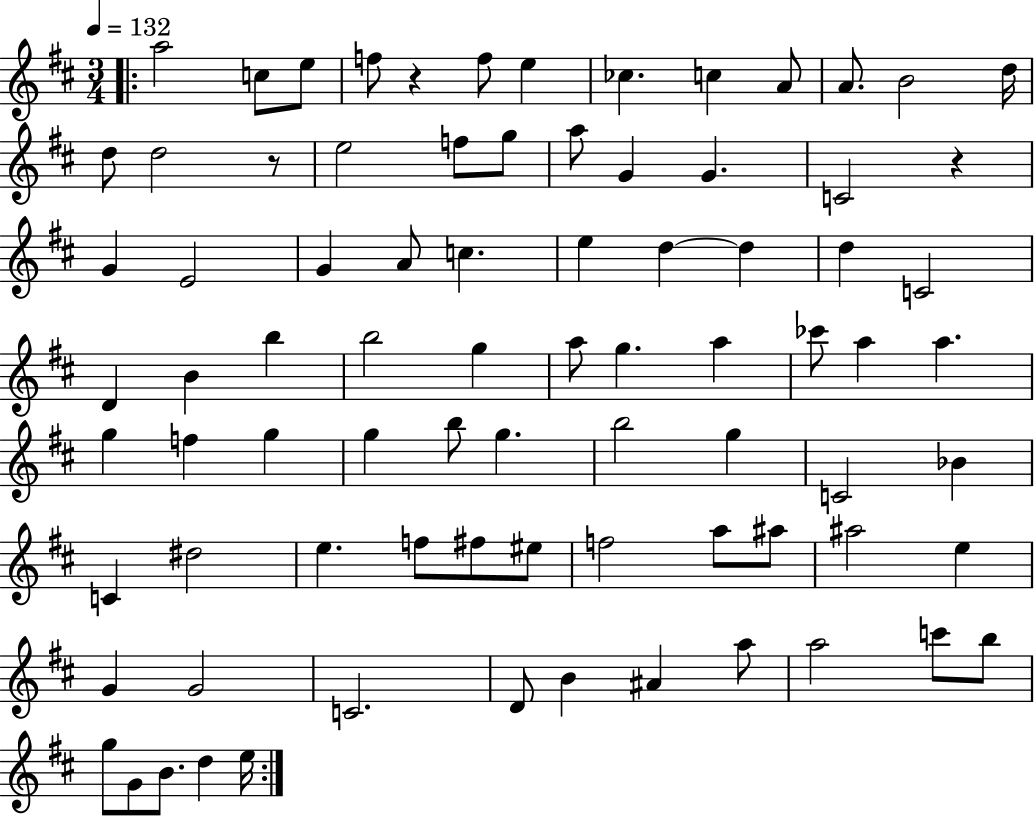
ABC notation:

X:1
T:
M:3/4
L:1/8
Q:1/4=132
K:D
|: a4 =c e | =f z2 =f e2 | _c3 =c2 A | A3/2 B4 d/2 |
d d4 z | e4 =f g | a G2 G3 | =C4 z2 |
G2 E4 | G2 A =c3 | e2 d2- d2 | d2 =C4 |
D2 B2 b2 | b4 g2 | a g3 a2 | _c' a2 a3 |
g2 =f2 g2 | g2 b g3 | b4 g2 | =C4 _B2 |
=C2 ^d4 | e3 =f ^f ^e | =f4 a ^a | ^a4 e2 |
G2 G4 | =C6 | D B2 ^A2 =a | a4 =c' b |
g G B3/2 d2 e/2 :|